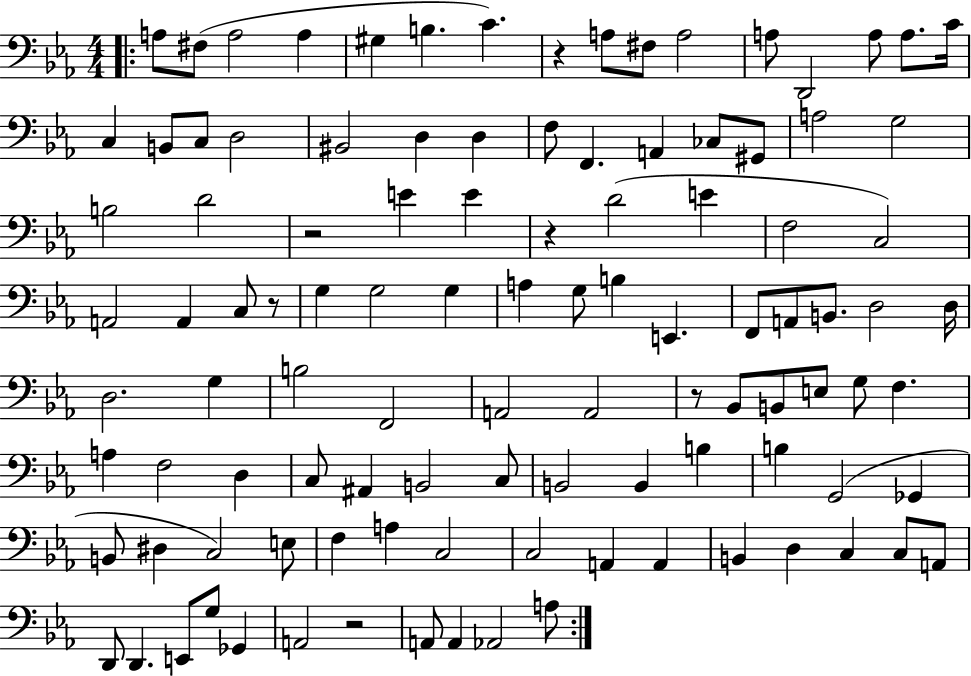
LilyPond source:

{
  \clef bass
  \numericTimeSignature
  \time 4/4
  \key ees \major
  \repeat volta 2 { \bar ".|:" a8 fis8( a2 a4 | gis4 b4. c'4.) | r4 a8 fis8 a2 | a8 d,2 a8 a8. c'16 | \break c4 b,8 c8 d2 | bis,2 d4 d4 | f8 f,4. a,4 ces8 gis,8 | a2 g2 | \break b2 d'2 | r2 e'4 e'4 | r4 d'2( e'4 | f2 c2) | \break a,2 a,4 c8 r8 | g4 g2 g4 | a4 g8 b4 e,4. | f,8 a,8 b,8. d2 d16 | \break d2. g4 | b2 f,2 | a,2 a,2 | r8 bes,8 b,8 e8 g8 f4. | \break a4 f2 d4 | c8 ais,4 b,2 c8 | b,2 b,4 b4 | b4 g,2( ges,4 | \break b,8 dis4 c2) e8 | f4 a4 c2 | c2 a,4 a,4 | b,4 d4 c4 c8 a,8 | \break d,8 d,4. e,8 g8 ges,4 | a,2 r2 | a,8 a,4 aes,2 a8 | }
}